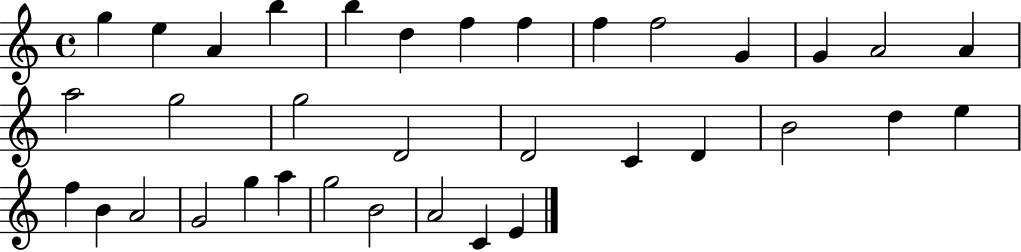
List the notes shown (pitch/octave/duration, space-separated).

G5/q E5/q A4/q B5/q B5/q D5/q F5/q F5/q F5/q F5/h G4/q G4/q A4/h A4/q A5/h G5/h G5/h D4/h D4/h C4/q D4/q B4/h D5/q E5/q F5/q B4/q A4/h G4/h G5/q A5/q G5/h B4/h A4/h C4/q E4/q